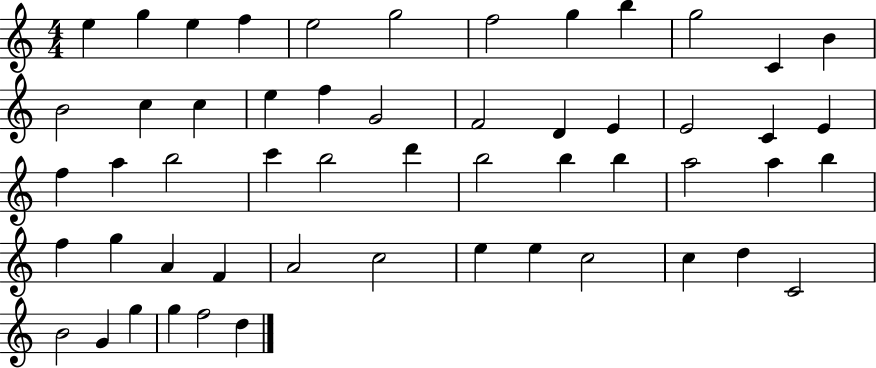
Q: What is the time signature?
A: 4/4